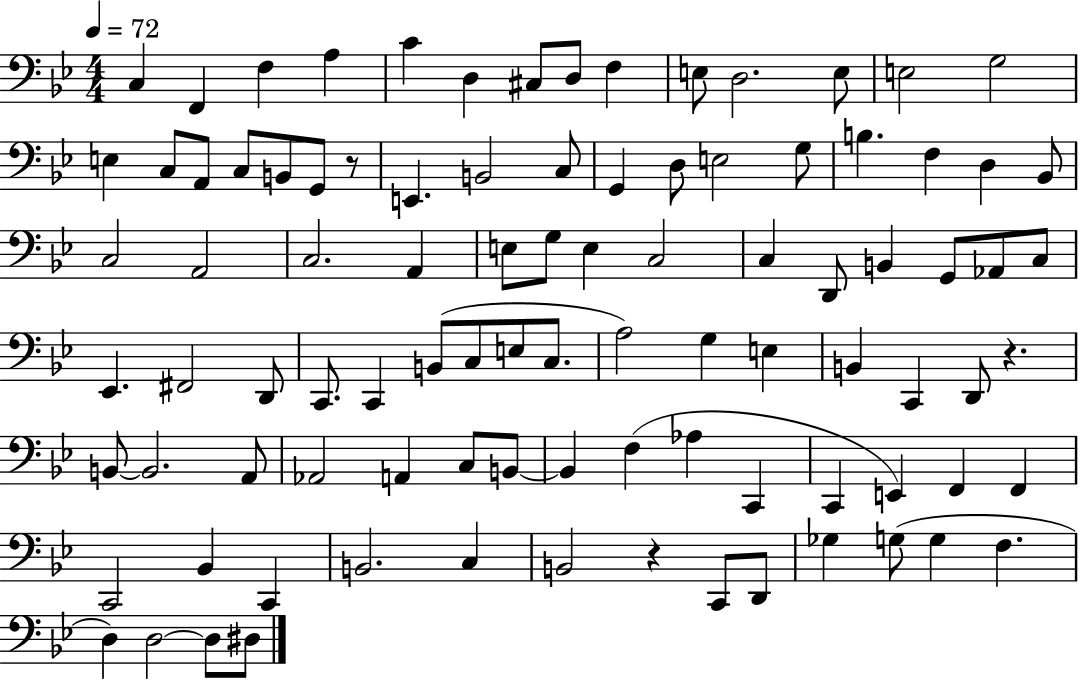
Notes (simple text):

C3/q F2/q F3/q A3/q C4/q D3/q C#3/e D3/e F3/q E3/e D3/h. E3/e E3/h G3/h E3/q C3/e A2/e C3/e B2/e G2/e R/e E2/q. B2/h C3/e G2/q D3/e E3/h G3/e B3/q. F3/q D3/q Bb2/e C3/h A2/h C3/h. A2/q E3/e G3/e E3/q C3/h C3/q D2/e B2/q G2/e Ab2/e C3/e Eb2/q. F#2/h D2/e C2/e. C2/q B2/e C3/e E3/e C3/e. A3/h G3/q E3/q B2/q C2/q D2/e R/q. B2/e B2/h. A2/e Ab2/h A2/q C3/e B2/e B2/q F3/q Ab3/q C2/q C2/q E2/q F2/q F2/q C2/h Bb2/q C2/q B2/h. C3/q B2/h R/q C2/e D2/e Gb3/q G3/e G3/q F3/q. D3/q D3/h D3/e D#3/e